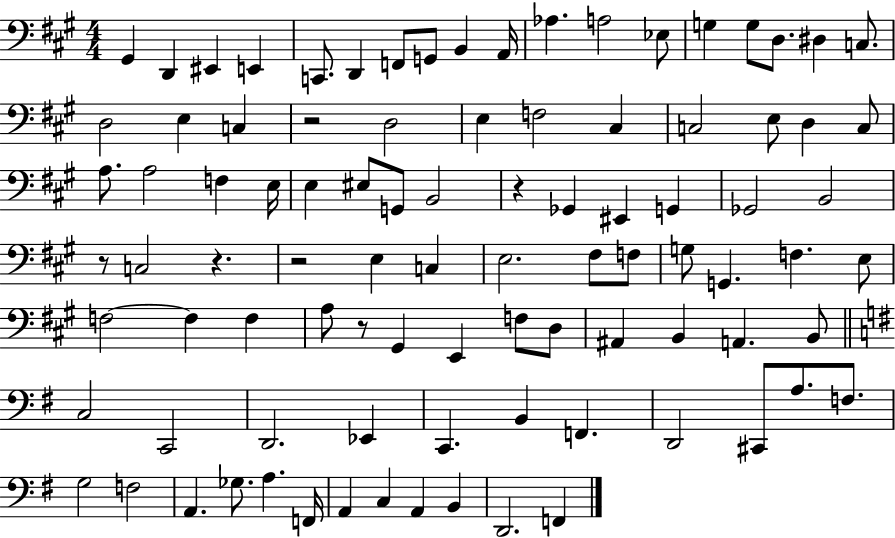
{
  \clef bass
  \numericTimeSignature
  \time 4/4
  \key a \major
  gis,4 d,4 eis,4 e,4 | c,8. d,4 f,8 g,8 b,4 a,16 | aes4. a2 ees8 | g4 g8 d8. dis4 c8. | \break d2 e4 c4 | r2 d2 | e4 f2 cis4 | c2 e8 d4 c8 | \break a8. a2 f4 e16 | e4 eis8 g,8 b,2 | r4 ges,4 eis,4 g,4 | ges,2 b,2 | \break r8 c2 r4. | r2 e4 c4 | e2. fis8 f8 | g8 g,4. f4. e8 | \break f2~ f4 f4 | a8 r8 gis,4 e,4 f8 d8 | ais,4 b,4 a,4. b,8 | \bar "||" \break \key e \minor c2 c,2 | d,2. ees,4 | c,4. b,4 f,4. | d,2 cis,8 a8. f8. | \break g2 f2 | a,4. ges8. a4. f,16 | a,4 c4 a,4 b,4 | d,2. f,4 | \break \bar "|."
}